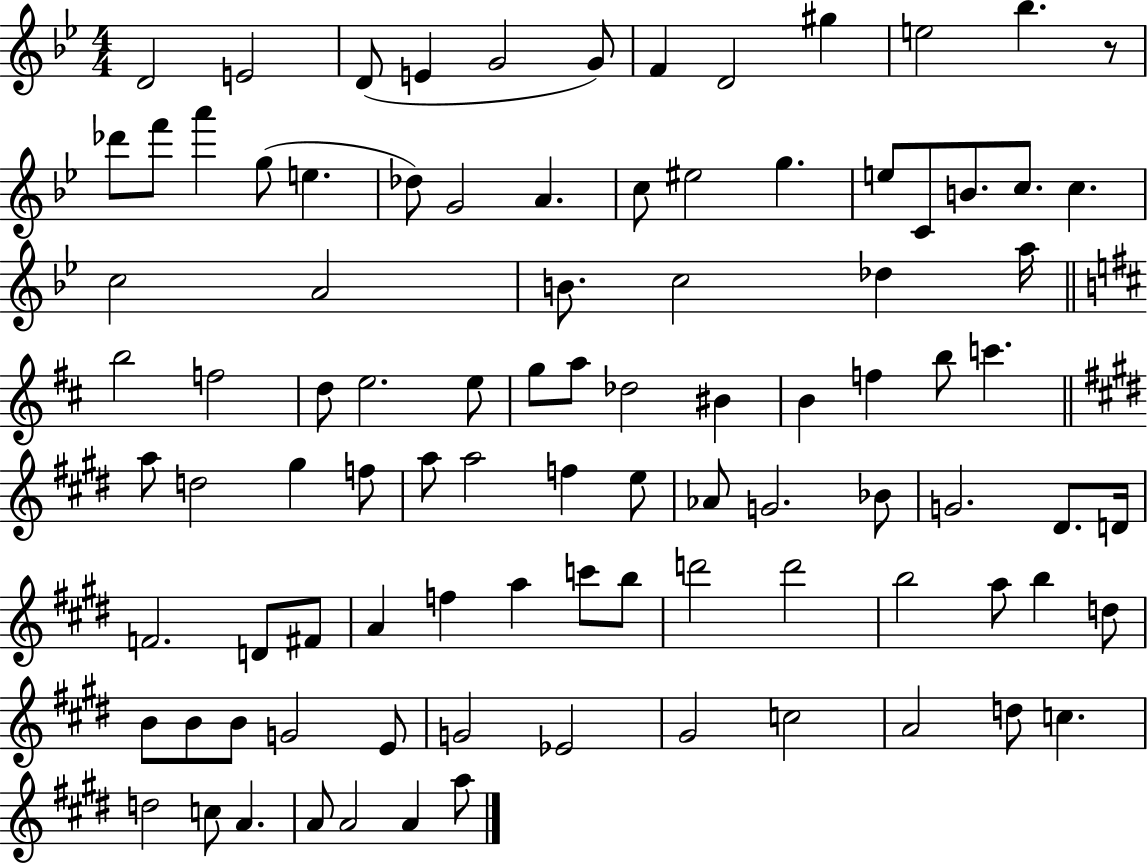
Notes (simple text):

D4/h E4/h D4/e E4/q G4/h G4/e F4/q D4/h G#5/q E5/h Bb5/q. R/e Db6/e F6/e A6/q G5/e E5/q. Db5/e G4/h A4/q. C5/e E#5/h G5/q. E5/e C4/e B4/e. C5/e. C5/q. C5/h A4/h B4/e. C5/h Db5/q A5/s B5/h F5/h D5/e E5/h. E5/e G5/e A5/e Db5/h B#4/q B4/q F5/q B5/e C6/q. A5/e D5/h G#5/q F5/e A5/e A5/h F5/q E5/e Ab4/e G4/h. Bb4/e G4/h. D#4/e. D4/s F4/h. D4/e F#4/e A4/q F5/q A5/q C6/e B5/e D6/h D6/h B5/h A5/e B5/q D5/e B4/e B4/e B4/e G4/h E4/e G4/h Eb4/h G#4/h C5/h A4/h D5/e C5/q. D5/h C5/e A4/q. A4/e A4/h A4/q A5/e